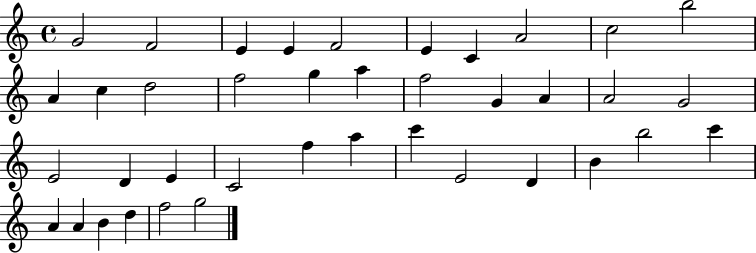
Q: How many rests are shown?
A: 0